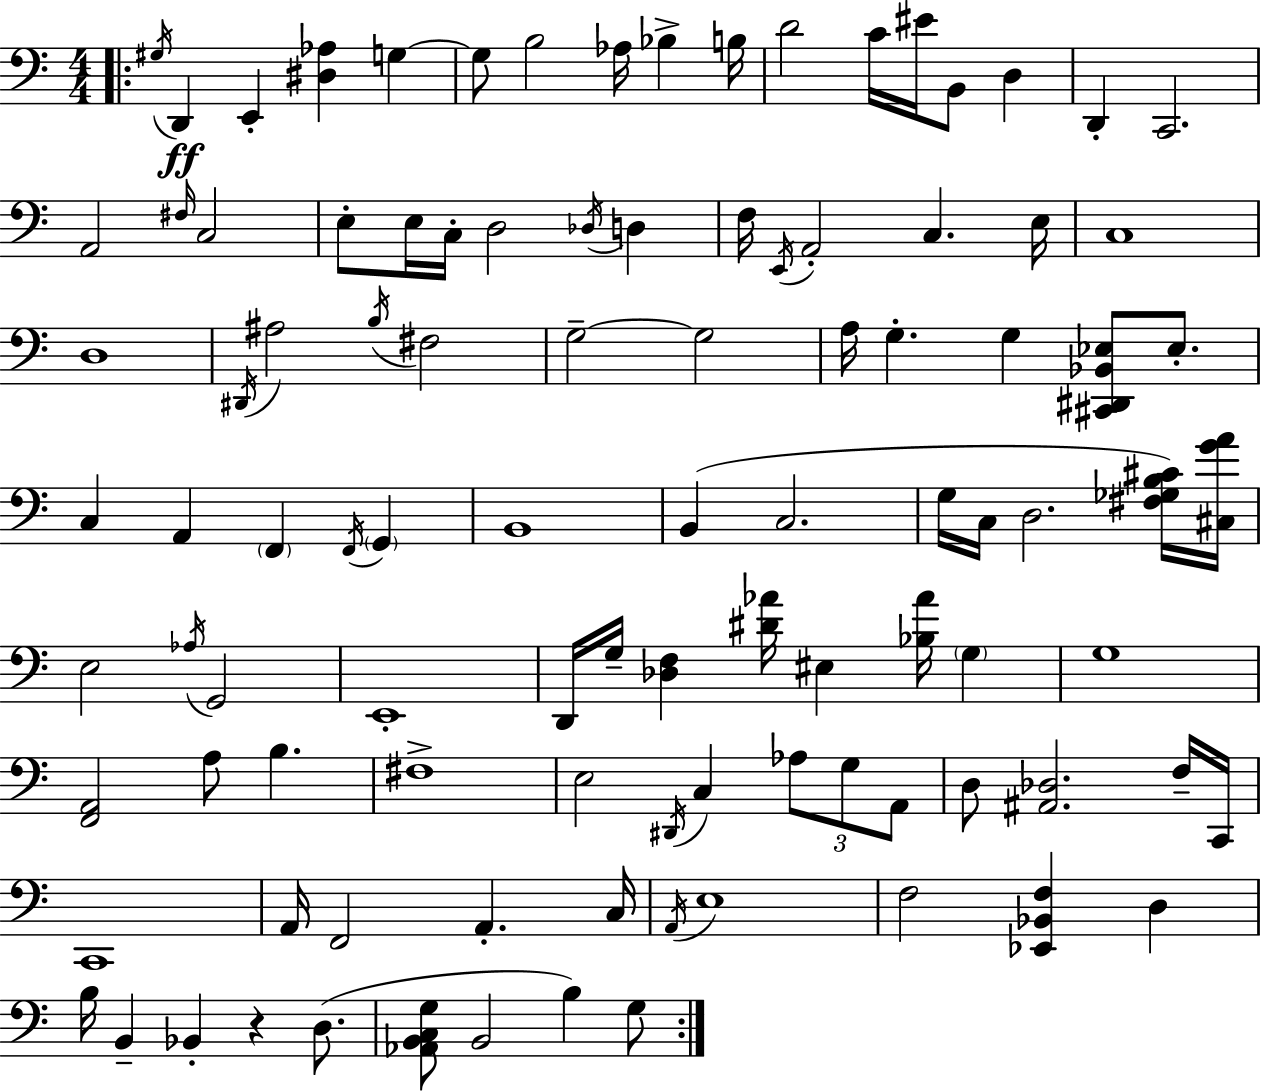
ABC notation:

X:1
T:
M:4/4
L:1/8
K:C clef=bass
|: {/^G,/2} !ff!D,,2 .E,,2 [^D,_A,]2 =G,2- | G, B,4 _A,/2 !accent!_B,2 =B,/2 | D4 C/2 ^E/2 B,, D,2 | .D,,2 C,,6 |
A,,4 {^F,/2} C,4 | .E, E,/2 .C,/2 D,4 {/_D,/2} =D,2 | F,/2 {/E,,/2} .A,,4 C,3 E,/2 | C,8 |
D,8 | {/^D,,/2} ^A,4 {/B,/2} ^F,4 | !tenuto!G,4- G,4 | A,/2 .G,3 G,2 [^C,,^D,,_B,,_E,] ._E,3/2 |
C,2 A,,2 F,,2 {/F,,/2} G,,2 | B,,8 | (B,,2 C,6 | G,/2 C,/2 D,6 [^F,_G,B,^C]/2) [^C,=GA]/2 |
E,4 {/_A,/2} G,,4 | .E,,8 | D,,/2 !tenuto!G,/2 [_D,F,]2 [^D_A]/2 ^E,2 [_B,_A]/2 G,2 | G,8 |
[F,,A,,]4 A, B,3 | !accent!^F,8 | E,4 {/^D,,/2} C,2 (3_A, G, =A,, | D, [^A,,_D,]6 !tenuto!F,/2 C,,/2 |
C,,8 | A,,/2 F,,4 .A,,3 C,/2 | {/A,,/2} E,8 | F,4 [_E,,_B,,F,]2 D,2 |
B,/2 !tenuto!B,,2 ._B,,2 z2 (D,3/2 | [_A,,B,,C,G,] B,,4 B,2) G, :|